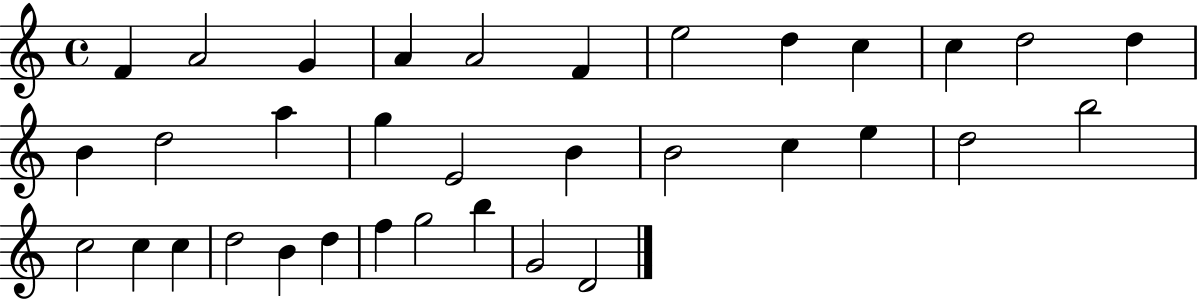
F4/q A4/h G4/q A4/q A4/h F4/q E5/h D5/q C5/q C5/q D5/h D5/q B4/q D5/h A5/q G5/q E4/h B4/q B4/h C5/q E5/q D5/h B5/h C5/h C5/q C5/q D5/h B4/q D5/q F5/q G5/h B5/q G4/h D4/h